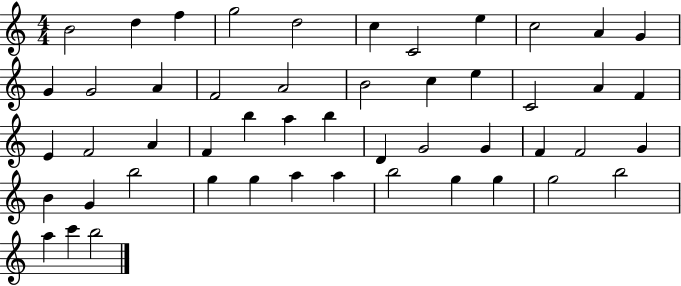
{
  \clef treble
  \numericTimeSignature
  \time 4/4
  \key c \major
  b'2 d''4 f''4 | g''2 d''2 | c''4 c'2 e''4 | c''2 a'4 g'4 | \break g'4 g'2 a'4 | f'2 a'2 | b'2 c''4 e''4 | c'2 a'4 f'4 | \break e'4 f'2 a'4 | f'4 b''4 a''4 b''4 | d'4 g'2 g'4 | f'4 f'2 g'4 | \break b'4 g'4 b''2 | g''4 g''4 a''4 a''4 | b''2 g''4 g''4 | g''2 b''2 | \break a''4 c'''4 b''2 | \bar "|."
}